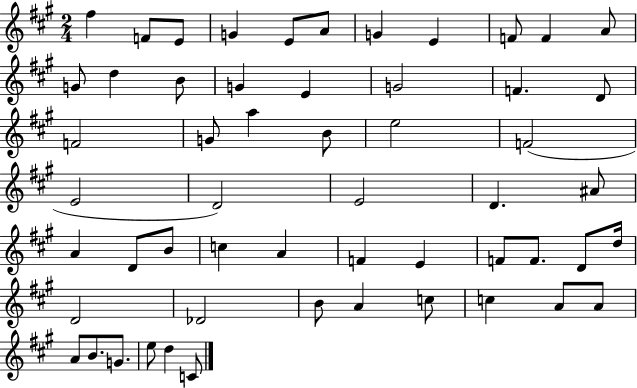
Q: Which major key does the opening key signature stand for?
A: A major